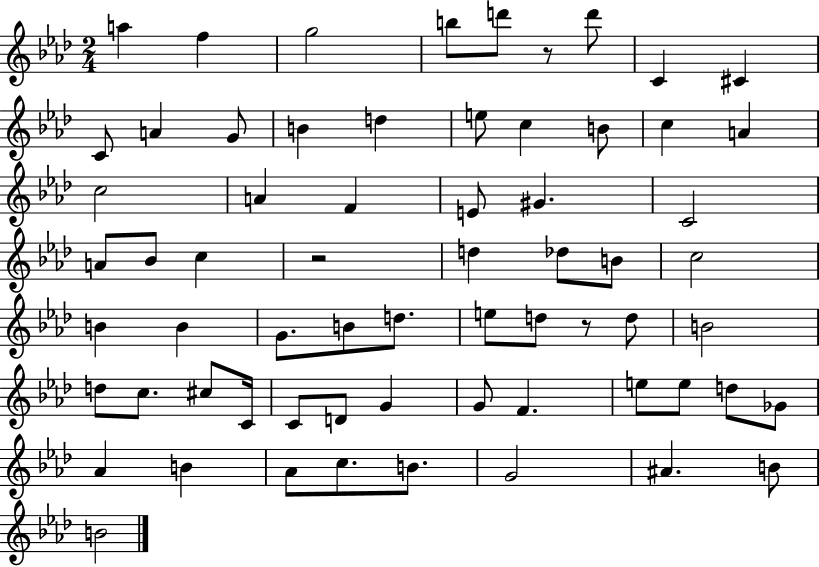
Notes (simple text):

A5/q F5/q G5/h B5/e D6/e R/e D6/e C4/q C#4/q C4/e A4/q G4/e B4/q D5/q E5/e C5/q B4/e C5/q A4/q C5/h A4/q F4/q E4/e G#4/q. C4/h A4/e Bb4/e C5/q R/h D5/q Db5/e B4/e C5/h B4/q B4/q G4/e. B4/e D5/e. E5/e D5/e R/e D5/e B4/h D5/e C5/e. C#5/e C4/s C4/e D4/e G4/q G4/e F4/q. E5/e E5/e D5/e Gb4/e Ab4/q B4/q Ab4/e C5/e. B4/e. G4/h A#4/q. B4/e B4/h